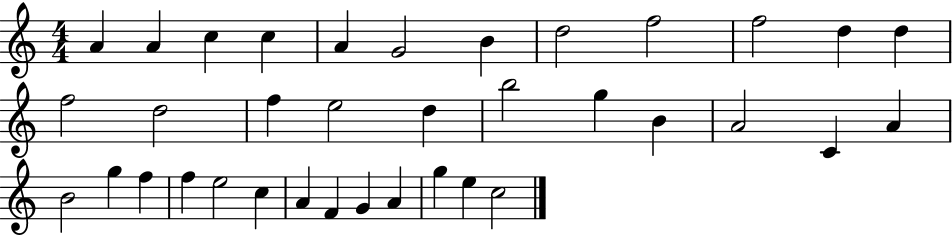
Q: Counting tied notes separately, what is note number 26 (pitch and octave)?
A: F5